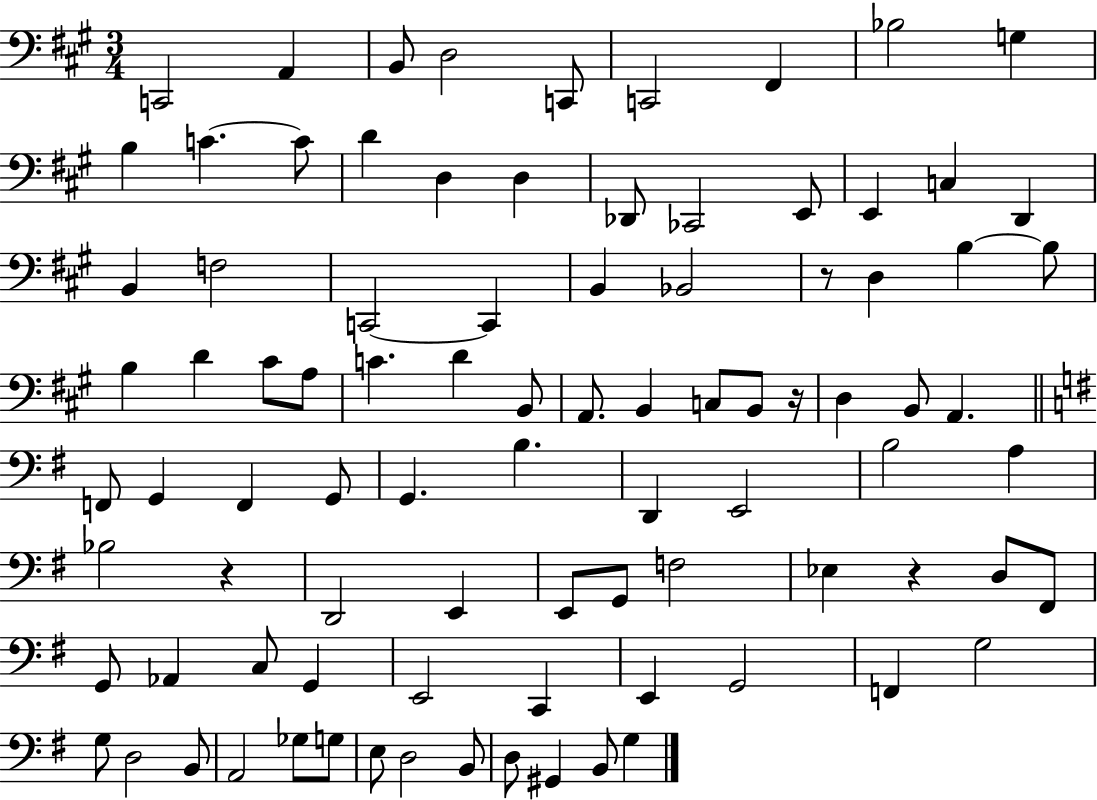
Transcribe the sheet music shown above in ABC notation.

X:1
T:
M:3/4
L:1/8
K:A clef=bass
=C,,4 A,,2 | B,, D,4 =C,, | =C,,4 F,,2 | _B,4 =G,2 |
B,2 =C3- =C | D2 D,2 D,2 | _D,, _C,,4 E,, | E,,2 =C,2 D,,2 |
B,,2 =F,4 | =C,,4- =C,,2 | B,,2 _B,,4 | z D,2 B,2- B, |
B,2 D2 C A, | =C3 D2 B,, | A,,3/2 B,,2 =C, B,, z/2 | D,2 B,, A,,3 ||
K:G clef=bass
=F,, G,,2 =F,,2 G,, | G,,3 B,3 | D,,2 E,,4 | B,4 A,2 |
_B,4 z2 | D,,4 E,,2 | E,, G,, =F,4 | _E,2 z2 D, F,, |
G,, _A,,2 C, G,,2 | E,,4 C,,2 | E,,2 G,,4 | =F,,2 G,4 |
G, D,4 B,, | A,,4 _G, =G, | E, D,4 B,, | D, ^G,,2 B,, =G,2 |]